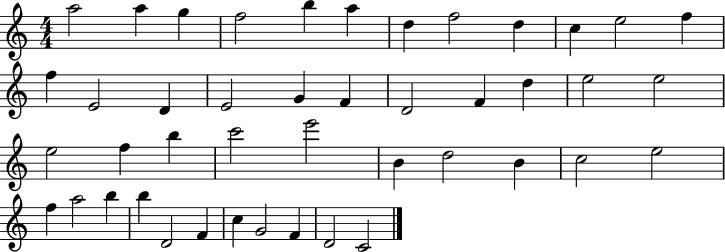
A5/h A5/q G5/q F5/h B5/q A5/q D5/q F5/h D5/q C5/q E5/h F5/q F5/q E4/h D4/q E4/h G4/q F4/q D4/h F4/q D5/q E5/h E5/h E5/h F5/q B5/q C6/h E6/h B4/q D5/h B4/q C5/h E5/h F5/q A5/h B5/q B5/q D4/h F4/q C5/q G4/h F4/q D4/h C4/h